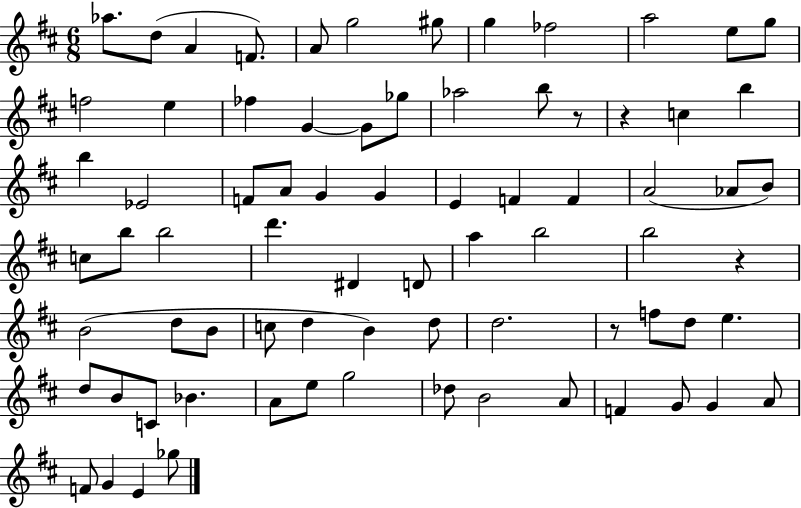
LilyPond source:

{
  \clef treble
  \numericTimeSignature
  \time 6/8
  \key d \major
  aes''8. d''8( a'4 f'8.) | a'8 g''2 gis''8 | g''4 fes''2 | a''2 e''8 g''8 | \break f''2 e''4 | fes''4 g'4~ g'8 ges''8 | aes''2 b''8 r8 | r4 c''4 b''4 | \break b''4 ees'2 | f'8 a'8 g'4 g'4 | e'4 f'4 f'4 | a'2( aes'8 b'8) | \break c''8 b''8 b''2 | d'''4. dis'4 d'8 | a''4 b''2 | b''2 r4 | \break b'2( d''8 b'8 | c''8 d''4 b'4) d''8 | d''2. | r8 f''8 d''8 e''4. | \break d''8 b'8 c'8 bes'4. | a'8 e''8 g''2 | des''8 b'2 a'8 | f'4 g'8 g'4 a'8 | \break f'8 g'4 e'4 ges''8 | \bar "|."
}